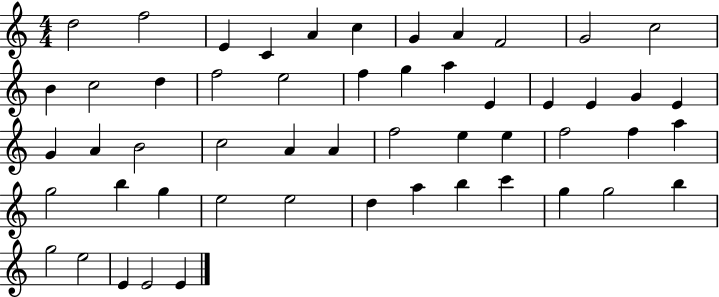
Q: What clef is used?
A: treble